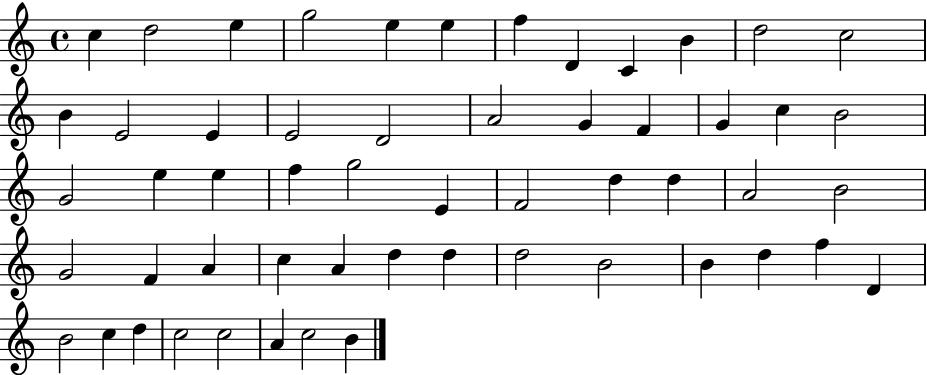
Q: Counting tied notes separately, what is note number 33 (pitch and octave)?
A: A4